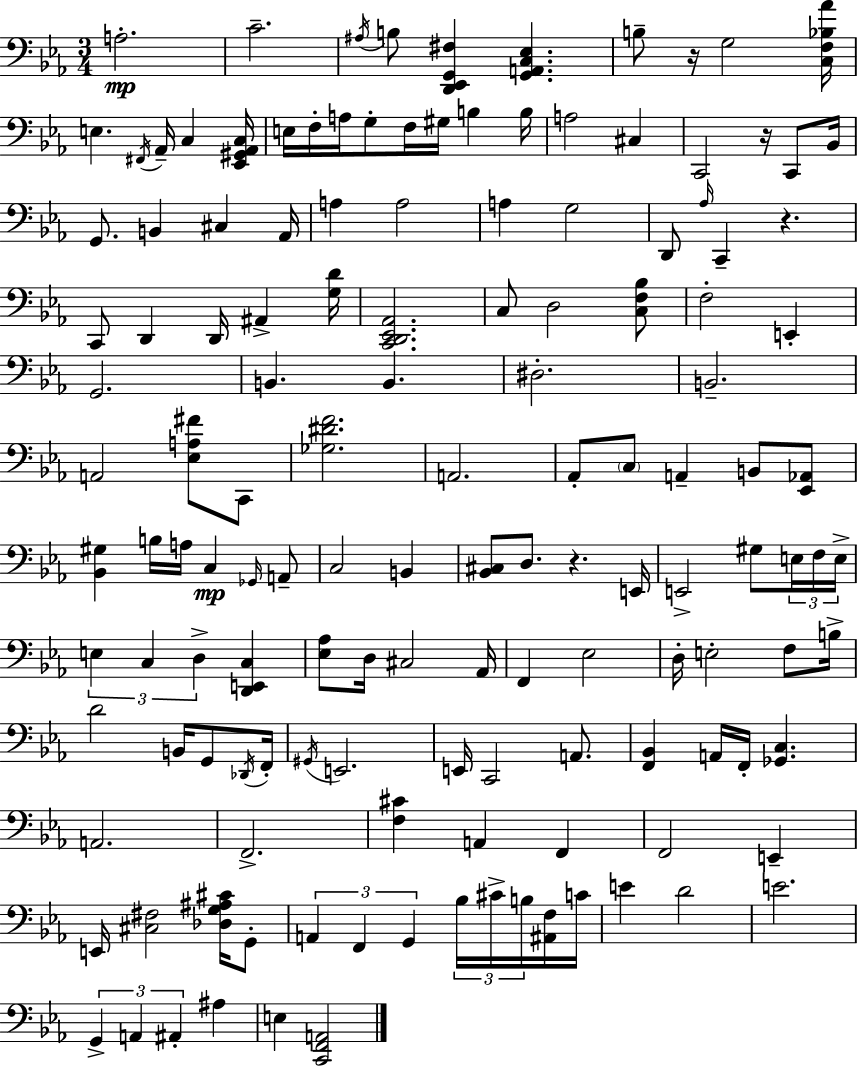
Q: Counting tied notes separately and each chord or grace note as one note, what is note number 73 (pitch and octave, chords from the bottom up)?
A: [Bb2,C#3]